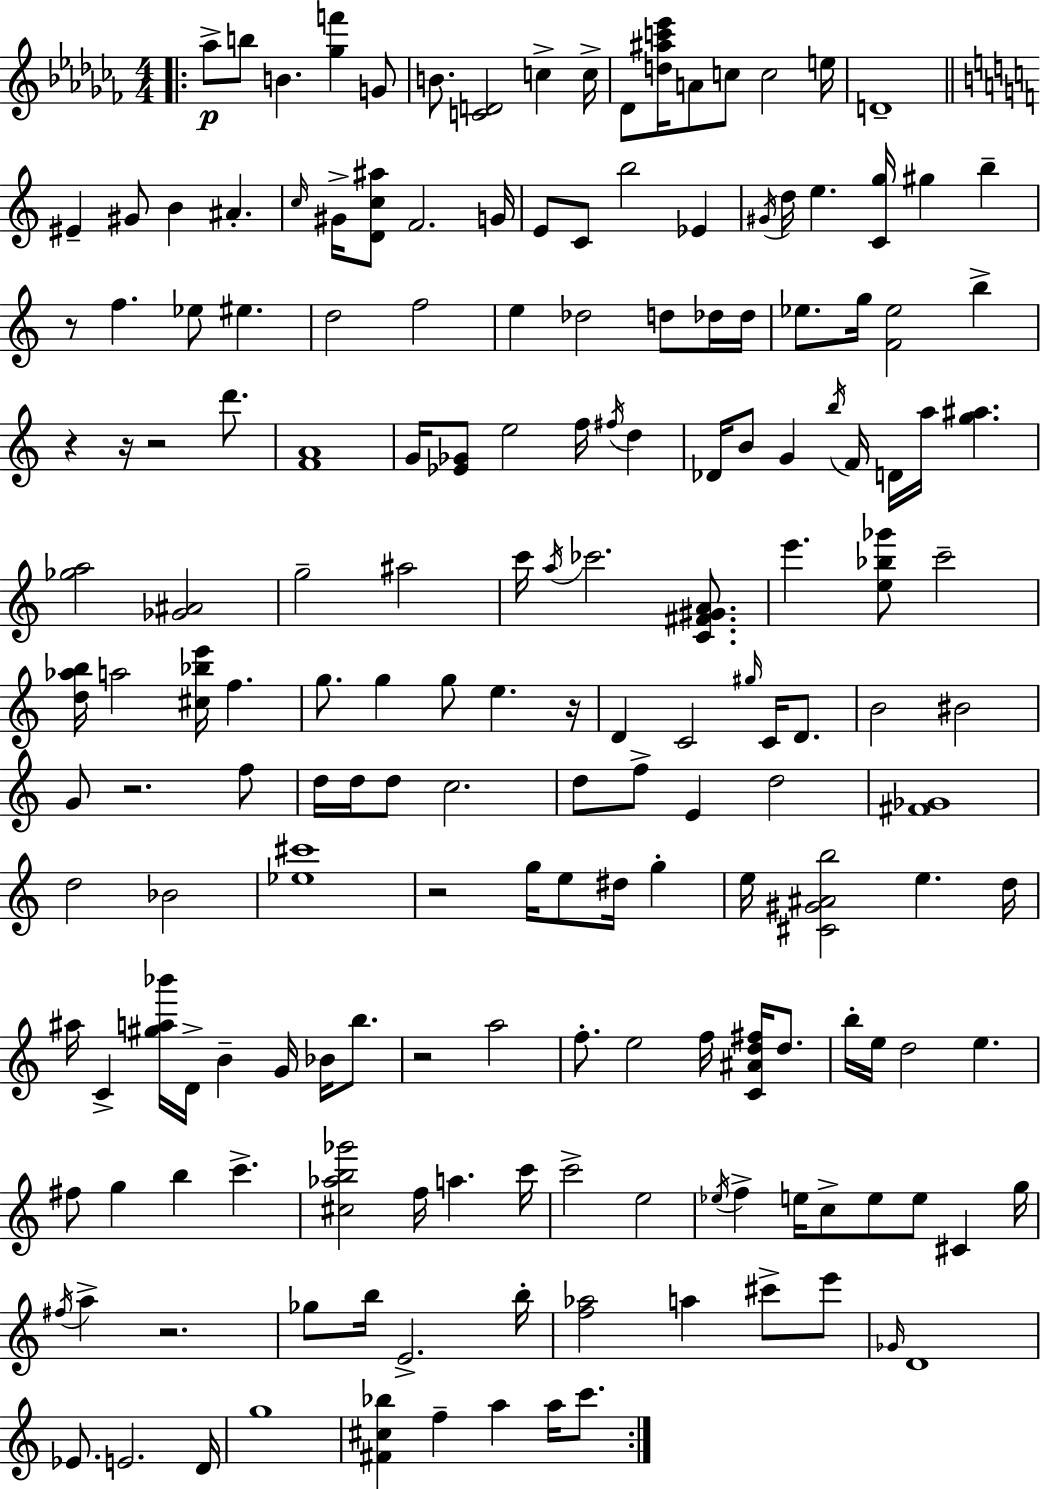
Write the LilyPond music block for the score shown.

{
  \clef treble
  \numericTimeSignature
  \time 4/4
  \key aes \minor
  \repeat volta 2 { \bar ".|:" aes''8->\p b''8 b'4. <ges'' f'''>4 g'8 | b'8. <c' d'>2 c''4-> c''16-> | des'8 <d'' ais'' c''' ees'''>16 a'8 c''8 c''2 e''16 | d'1-- | \break \bar "||" \break \key c \major eis'4-- gis'8 b'4 ais'4.-. | \grace { c''16 } gis'16-> <d' c'' ais''>8 f'2. g'16 | e'8 c'8 b''2 ees'4 | \acciaccatura { gis'16 } d''16 e''4. <c' g''>16 gis''4 b''4-- | \break r8 f''4. ees''8 eis''4. | d''2 f''2 | e''4 des''2 d''8 des''16 des''16 | ees''8. g''16 <f' ees''>2 b''4-> | \break r4 r16 r2 d'''8. | <f' a'>1 | g'16 <ees' ges'>8 e''2 f''16 \acciaccatura { fis''16 } d''4 | des'16 b'8 g'4 \acciaccatura { b''16 } f'16 d'16 a''16 <g'' ais''>4. | \break <ges'' a''>2 <ges' ais'>2 | g''2-- ais''2 | c'''16 \acciaccatura { a''16 } ces'''2. <c' fis' gis' a'>8. | e'''4. <e'' bes'' ges'''>8 c'''2-- | \break <d'' aes'' b''>16 a''2 <cis'' bes'' e'''>16 f''4. | g''8. g''4 g''8 e''4. r16 | d'4 c'2 \grace { gis''16 } c'16 d'8. | b'2 bis'2 | \break g'8 r2. f''8 | d''16 d''16 d''8 c''2. | d''8 f''8-> e'4 d''2 | <fis' ges'>1 | \break d''2 bes'2 | <ees'' cis'''>1 | r2 g''16 e''8 dis''16 g''4-. | e''16 <cis' gis' ais' b''>2 e''4. d''16 | \break ais''16 c'4-> <gis'' a'' bes'''>16 d'16-> b'4-- g'16 bes'16 b''8. | r2 a''2 | f''8.-. e''2 f''16 <c' ais' d'' fis''>16 d''8. | b''16-. e''16 d''2 e''4. | \break fis''8 g''4 b''4 c'''4.-> | <cis'' aes'' b'' ges'''>2 f''16 a''4. c'''16 | c'''2-> e''2 | \acciaccatura { ees''16 } f''4-> e''16 c''8-> e''8 e''8 cis'4 g''16 | \break \acciaccatura { fis''16 } a''4-> r2. | ges''8 b''16 e'2.-> b''16-. | <f'' aes''>2 a''4 cis'''8-> e'''8 | \grace { ges'16 } d'1 | \break ees'8. e'2. d'16 | g''1 | <fis' cis'' bes''>4 f''4-- a''4 a''16 c'''8. | }
}